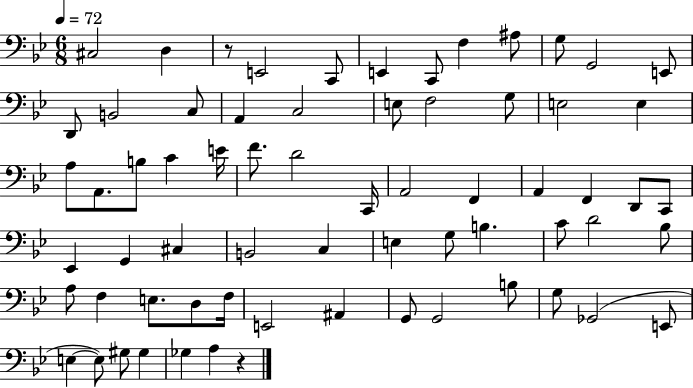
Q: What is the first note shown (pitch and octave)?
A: C#3